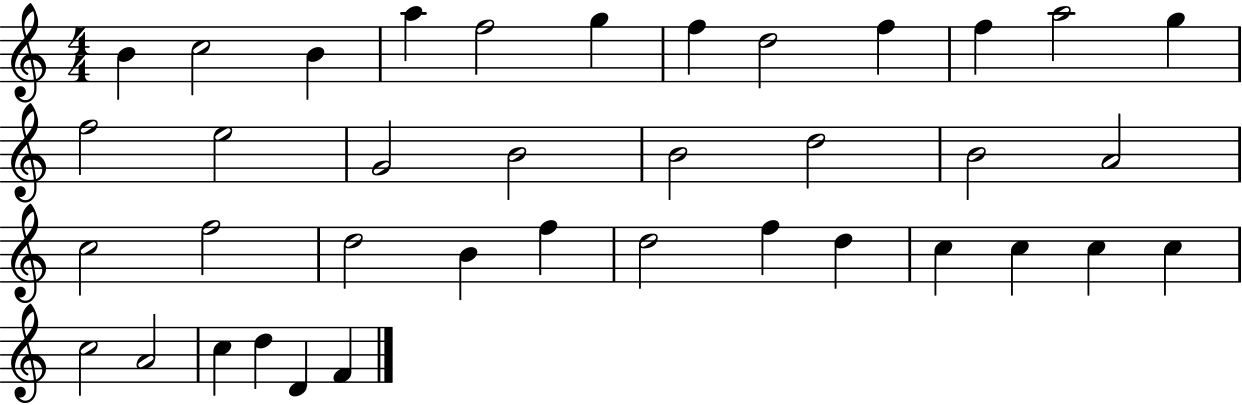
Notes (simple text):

B4/q C5/h B4/q A5/q F5/h G5/q F5/q D5/h F5/q F5/q A5/h G5/q F5/h E5/h G4/h B4/h B4/h D5/h B4/h A4/h C5/h F5/h D5/h B4/q F5/q D5/h F5/q D5/q C5/q C5/q C5/q C5/q C5/h A4/h C5/q D5/q D4/q F4/q